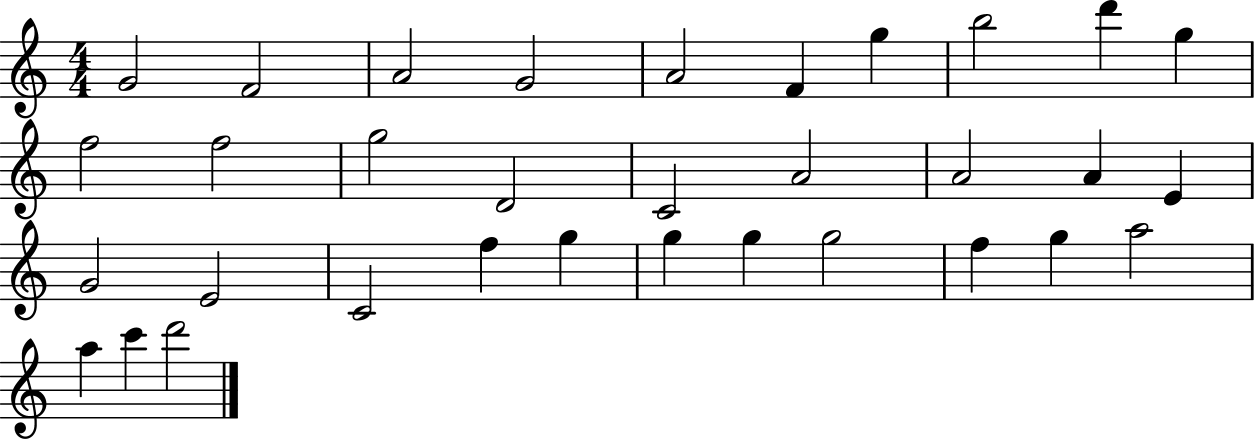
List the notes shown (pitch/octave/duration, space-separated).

G4/h F4/h A4/h G4/h A4/h F4/q G5/q B5/h D6/q G5/q F5/h F5/h G5/h D4/h C4/h A4/h A4/h A4/q E4/q G4/h E4/h C4/h F5/q G5/q G5/q G5/q G5/h F5/q G5/q A5/h A5/q C6/q D6/h